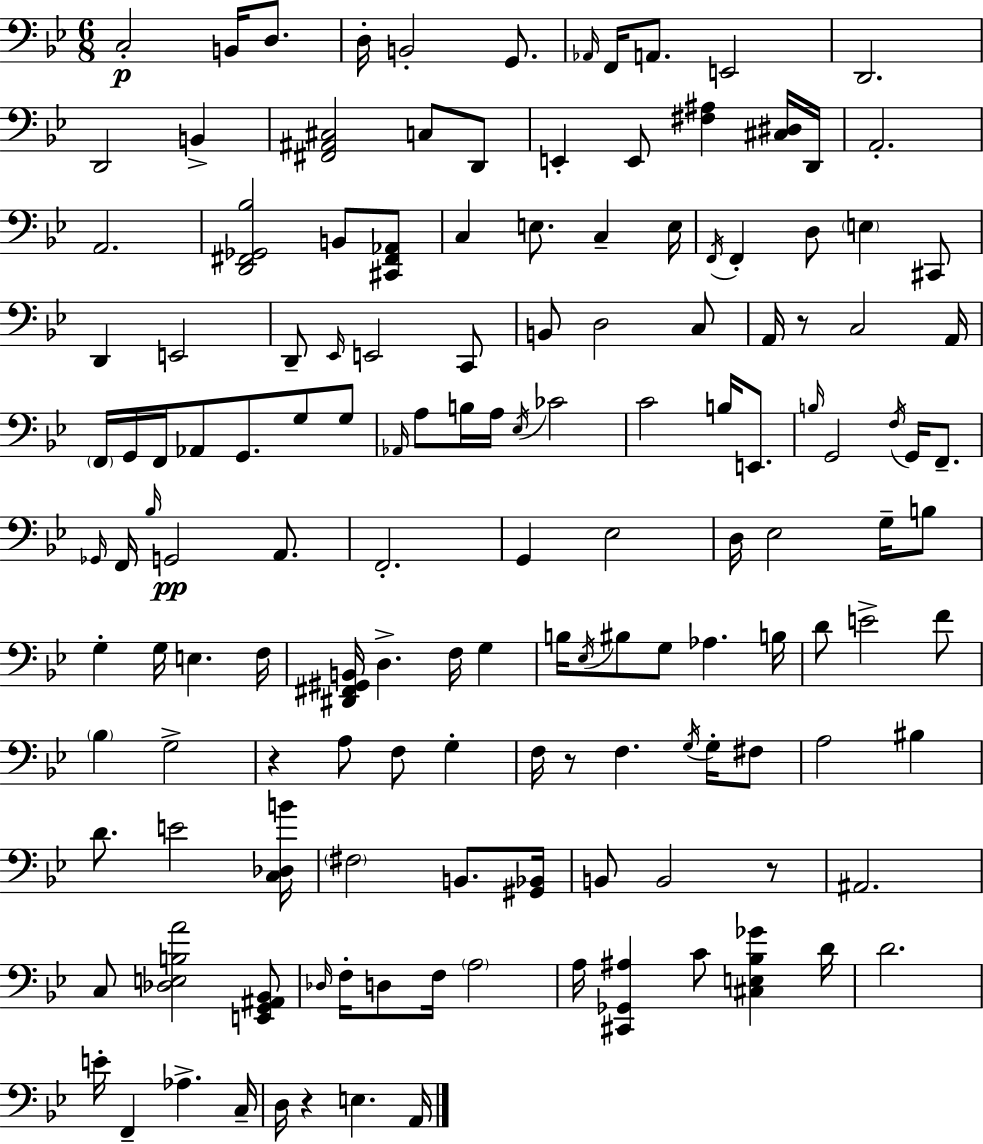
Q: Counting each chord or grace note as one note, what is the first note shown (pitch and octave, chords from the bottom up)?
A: C3